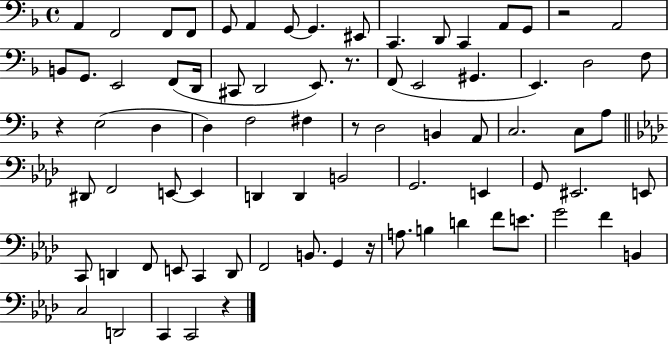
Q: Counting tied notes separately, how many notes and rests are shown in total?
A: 79